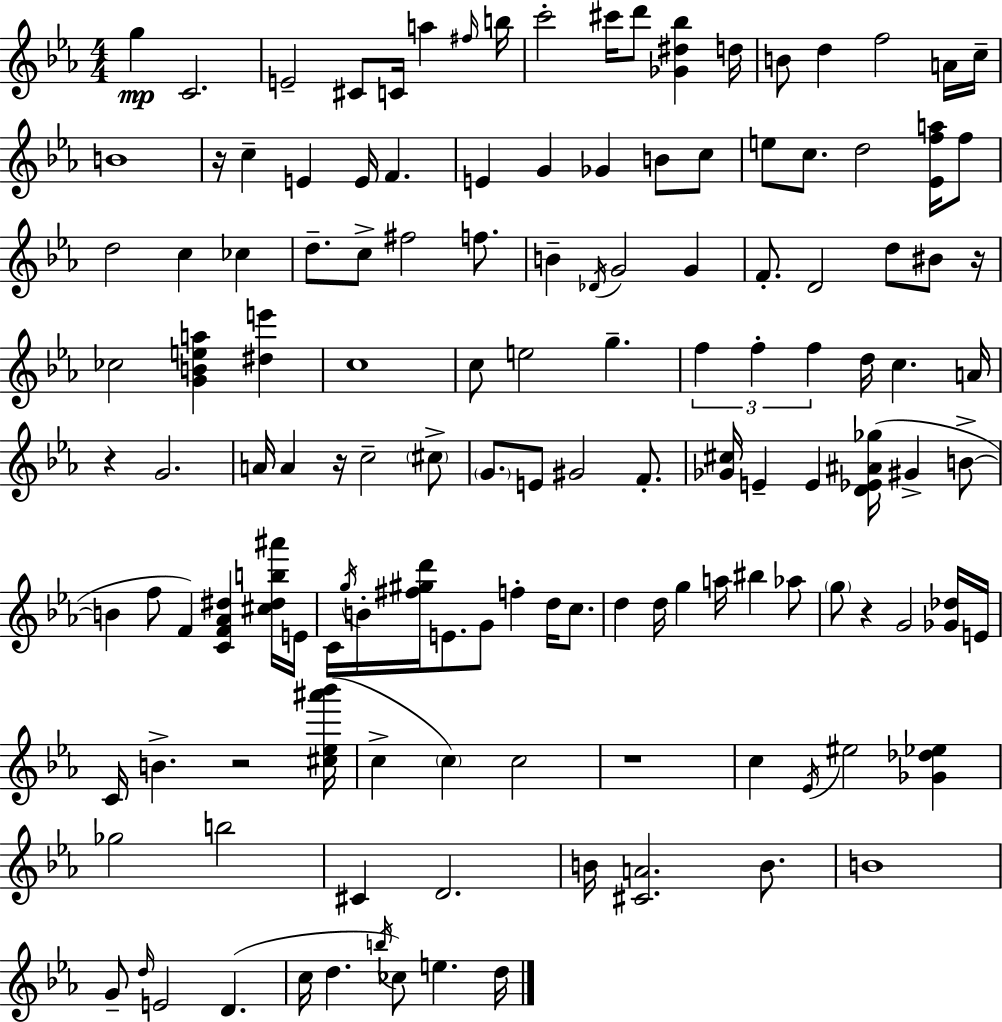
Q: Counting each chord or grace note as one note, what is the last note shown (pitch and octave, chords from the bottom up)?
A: D5